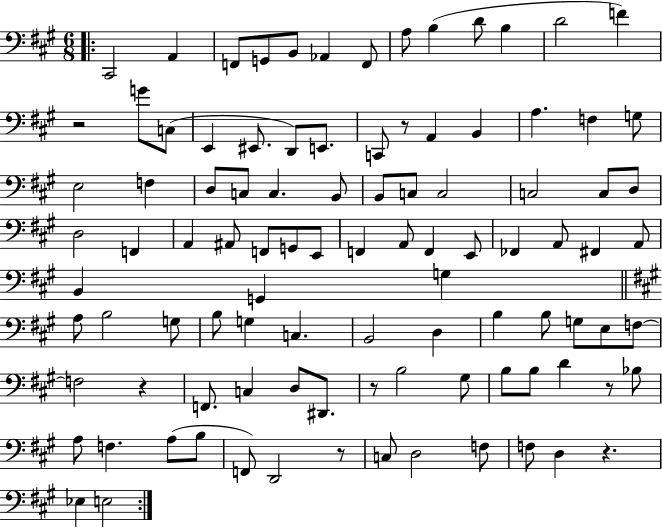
{
  \clef bass
  \numericTimeSignature
  \time 6/8
  \key a \major
  \repeat volta 2 { \bar ".|:" cis,2 a,4 | f,8 g,8 b,8 aes,4 f,8 | a8 b4( d'8 b4 | d'2 f'4) | \break r2 g'8 c8( | e,4 eis,8. d,8) e,8. | c,8 r8 a,4 b,4 | a4. f4 g8 | \break e2 f4 | d8 c8 c4. b,8 | b,8 c8 c2 | c2 c8 d8 | \break d2 f,4 | a,4 ais,8 f,8 g,8 e,8 | f,4 a,8 f,4 e,8 | fes,4 a,8 fis,4 a,8 | \break b,4 g,4 g4 | \bar "||" \break \key a \major a8 b2 g8 | b8 g4 c4. | b,2 d4 | b4 b8 g8 e8 f8~ | \break f2 r4 | f,8. c4 d8 dis,8. | r8 b2 gis8 | b8 b8 d'4 r8 bes8 | \break a8 f4. a8( b8 | f,8) d,2 r8 | c8 d2 f8 | f8 d4 r4. | \break ees4 e2 | }
}